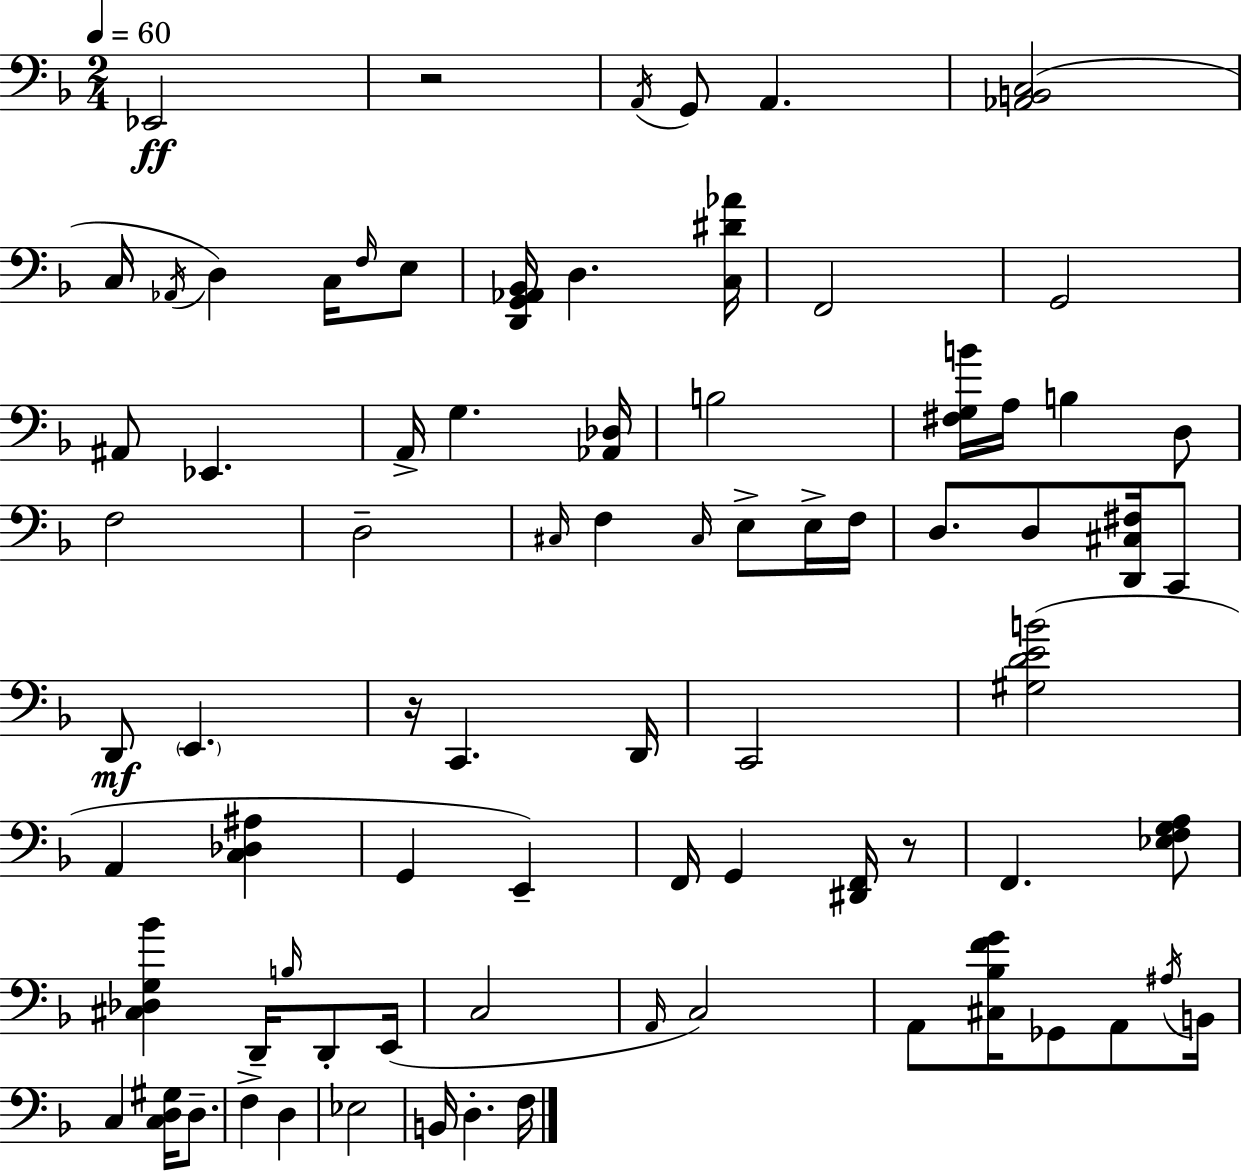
Eb2/h R/h {A2/s} G2/e A2/q. [Ab2,B2,C3]/h C3/s {Ab2/s} D3/q C3/s {F3/s} E3/e [D2,G2,Ab2,Bb2]/s D3/q. [C3,D#4,Ab4]/s F2/h G2/h A#2/e Eb2/q. A2/s G3/q. [Ab2,Db3]/s B3/h [F#3,G3,B4]/s A3/s B3/q D3/e F3/h D3/h {C#3/s} F3/q {C#3/s} E3/e E3/s F3/s D3/e. D3/e [D2,C#3,F#3]/s C2/e D2/e E2/q. R/s C2/q. D2/s C2/h [G#3,D4,E4,B4]/h A2/q [C3,Db3,A#3]/q G2/q E2/q F2/s G2/q [D#2,F2]/s R/e F2/q. [Eb3,F3,G3,A3]/e [C#3,Db3,G3,Bb4]/q D2/s {B3/s} D2/e E2/s C3/h {A2/s} C3/h A2/e [C#3,Bb3,F4,G4]/s Gb2/e A2/e {A#3/s} B2/s C3/q [C3,D3,G#3]/s D3/e. F3/q D3/q Eb3/h B2/s D3/q. F3/s